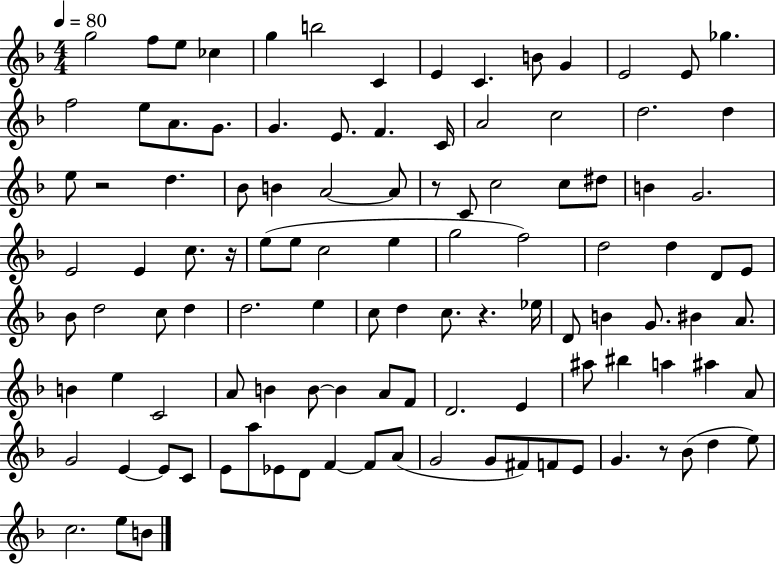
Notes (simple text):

G5/h F5/e E5/e Cb5/q G5/q B5/h C4/q E4/q C4/q. B4/e G4/q E4/h E4/e Gb5/q. F5/h E5/e A4/e. G4/e. G4/q. E4/e. F4/q. C4/s A4/h C5/h D5/h. D5/q E5/e R/h D5/q. Bb4/e B4/q A4/h A4/e R/e C4/e C5/h C5/e D#5/e B4/q G4/h. E4/h E4/q C5/e. R/s E5/e E5/e C5/h E5/q G5/h F5/h D5/h D5/q D4/e E4/e Bb4/e D5/h C5/e D5/q D5/h. E5/q C5/e D5/q C5/e. R/q. Eb5/s D4/e B4/q G4/e. B#4/q A4/e. B4/q E5/q C4/h A4/e B4/q B4/e B4/q A4/e F4/e D4/h. E4/q A#5/e B#5/q A5/q A#5/q A4/e G4/h E4/q E4/e C4/e E4/e A5/e Eb4/e D4/e F4/q F4/e A4/e G4/h G4/e F#4/e F4/e E4/e G4/q. R/e Bb4/e D5/q E5/e C5/h. E5/e B4/e